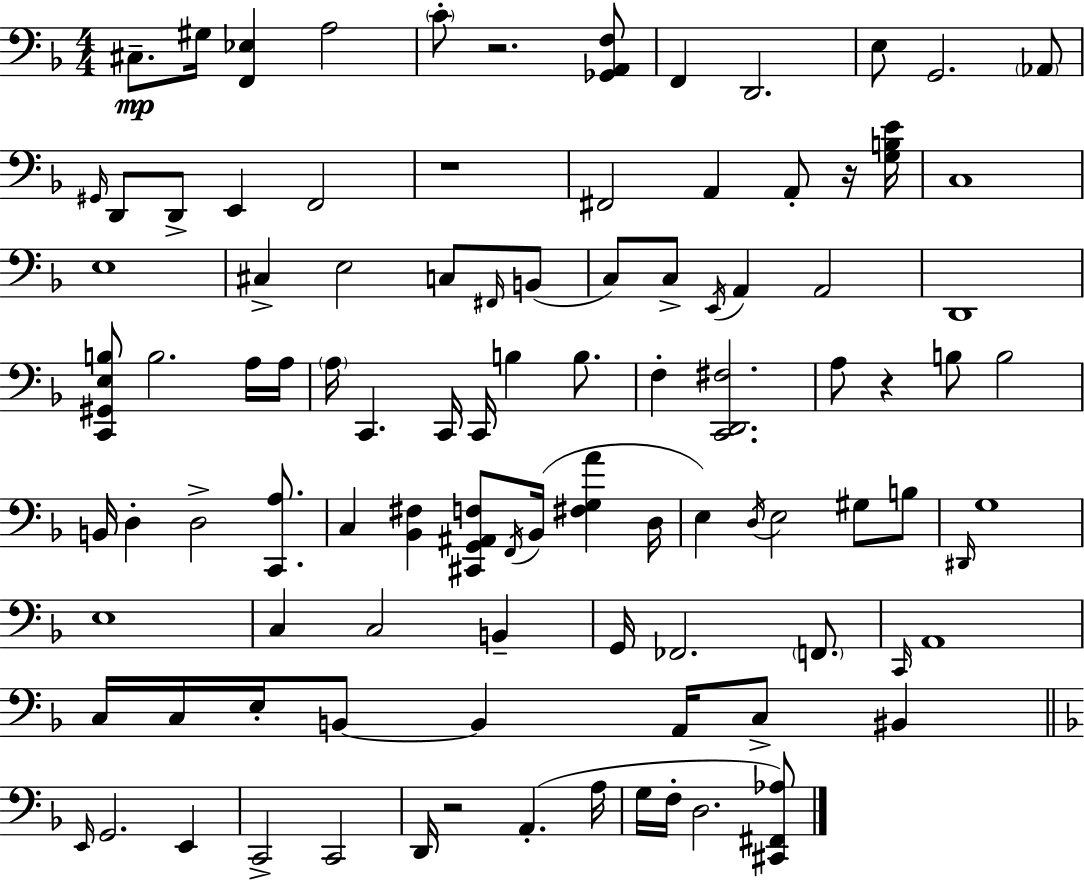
{
  \clef bass
  \numericTimeSignature
  \time 4/4
  \key d \minor
  cis8.--\mp gis16 <f, ees>4 a2 | \parenthesize c'8-. r2. <ges, a, f>8 | f,4 d,2. | e8 g,2. \parenthesize aes,8 | \break \grace { gis,16 } d,8 d,8-> e,4 f,2 | r1 | fis,2 a,4 a,8-. r16 <g b e'>16 | c1 | \break e1 | cis4-> e2 c8 \grace { fis,16 }( b,8 | c8) c8-> \acciaccatura { e,16 } a,4 a,2 | d,1 | \break <c, gis, e b>8 b2. a16 a16 | \parenthesize a16 c,4. c,16 c,16 b4 b8. | f4-. <c, d, fis>2. | a8 r4 b8 b2 | \break b,16 d4-. d2-> <c, a>8. | c4 <bes, fis>4 <cis, g, ais, f>8 \acciaccatura { f,16 }( bes,16 <fis g a'>4 d16 | e4) \acciaccatura { d16 } e2 gis8 b8 | \grace { dis,16 } g1 | \break e1 | c4 c2 b,4-- | g,16 fes,2. \parenthesize f,8. | \grace { c,16 } a,1 | \break c16 c16 e16-. b,8~ b,4 a,16 c8-> bis,4 | \bar "||" \break \key d \minor \grace { e,16 } g,2. e,4 | c,2-> c,2 | d,16 r2 a,4.-.( a16 | g16 f16-. d2. <cis, fis, aes>8) | \break \bar "|."
}